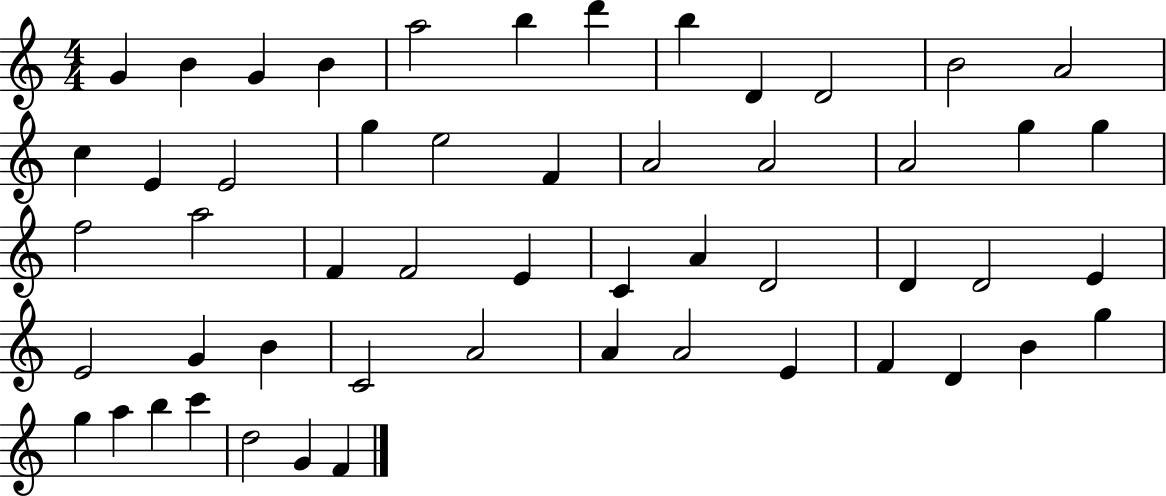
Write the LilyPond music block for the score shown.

{
  \clef treble
  \numericTimeSignature
  \time 4/4
  \key c \major
  g'4 b'4 g'4 b'4 | a''2 b''4 d'''4 | b''4 d'4 d'2 | b'2 a'2 | \break c''4 e'4 e'2 | g''4 e''2 f'4 | a'2 a'2 | a'2 g''4 g''4 | \break f''2 a''2 | f'4 f'2 e'4 | c'4 a'4 d'2 | d'4 d'2 e'4 | \break e'2 g'4 b'4 | c'2 a'2 | a'4 a'2 e'4 | f'4 d'4 b'4 g''4 | \break g''4 a''4 b''4 c'''4 | d''2 g'4 f'4 | \bar "|."
}